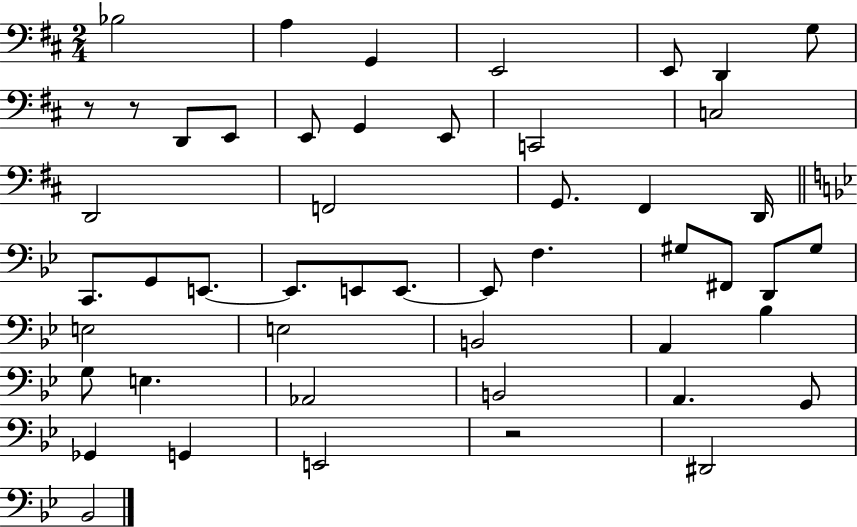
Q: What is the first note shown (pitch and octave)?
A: Bb3